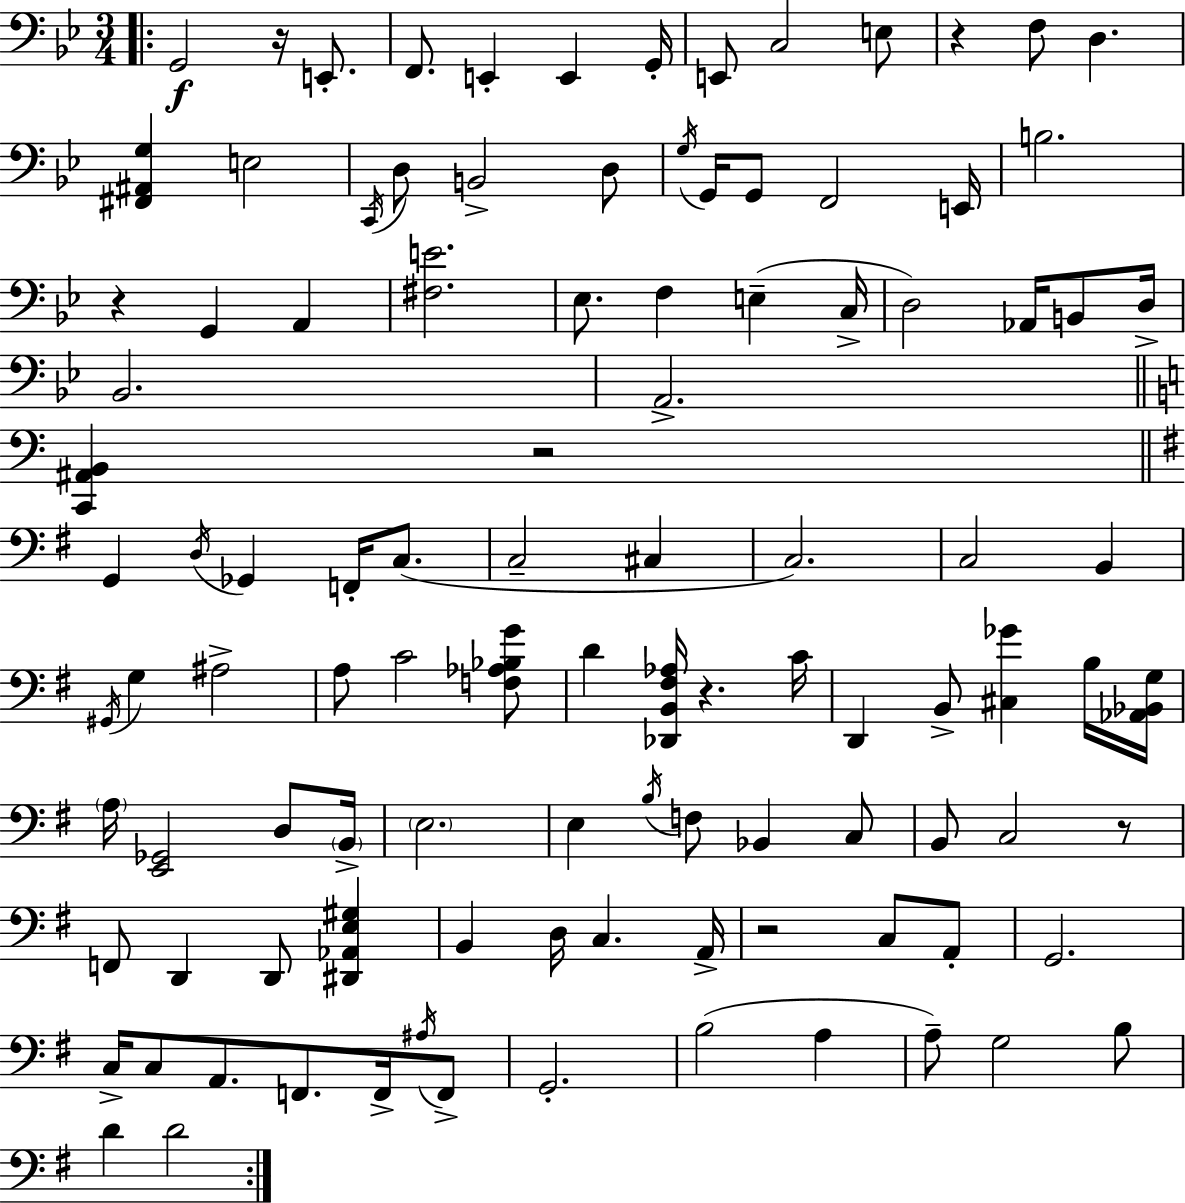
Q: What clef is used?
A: bass